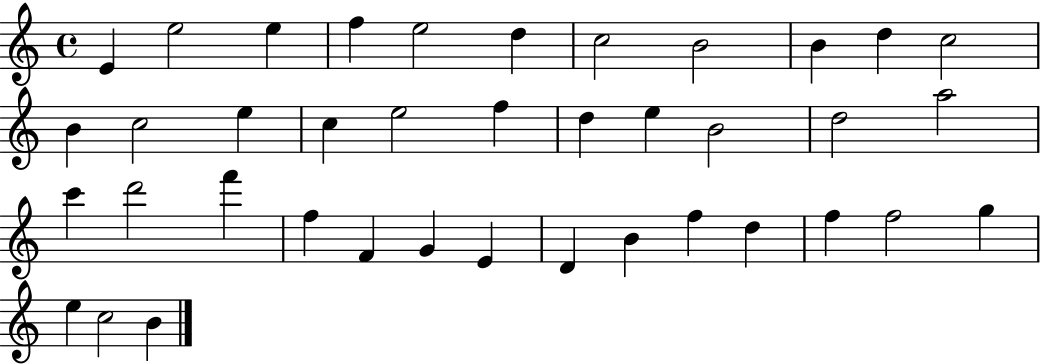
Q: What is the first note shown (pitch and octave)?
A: E4